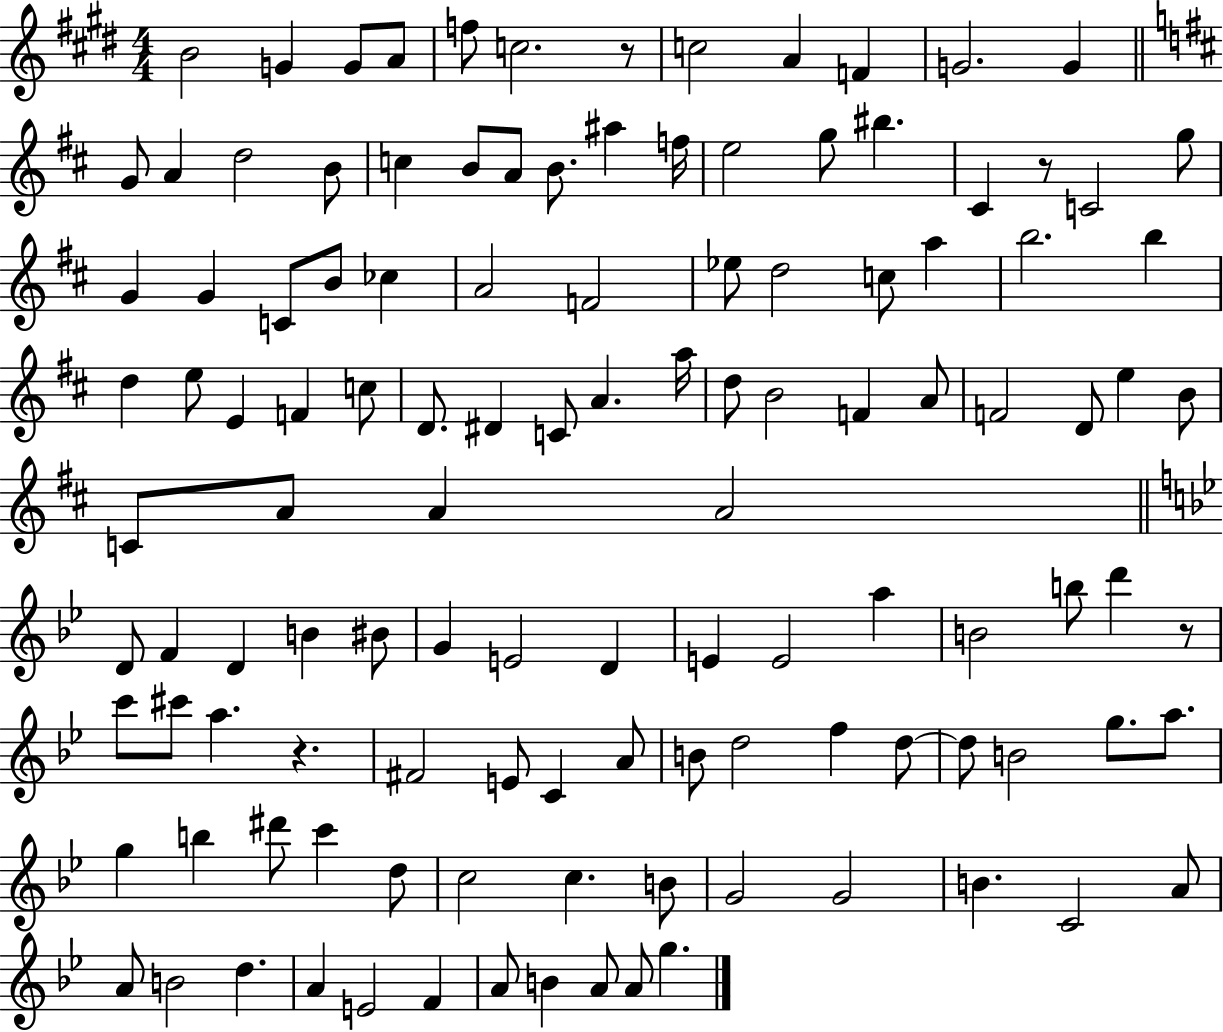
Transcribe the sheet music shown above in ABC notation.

X:1
T:
M:4/4
L:1/8
K:E
B4 =G2 =G A | =f =c6 z | =c4 A2 =F2 | =G6 =G2 ||
K:Bm
G A2 d4 B | =c2 B A B3/2 ^a2 =f/2 | e4 g ^b3 | C2 z =C4 g |
G2 G2 =C B _c2 | A4 =F4 | _e d4 =c a2 | b6 b2 |
d2 e E2 =F2 =c | D3/2 ^D2 =C A3 a/2 | d B4 =F2 A | =F4 D e2 B |
=C A A2 A4 ||
K:Bb
D F2 D2 =B2 ^B | G2 =E4 D2 | =E2 =E4 a2 | =B4 =b d'2 z |
c' ^c' a3 z3 | ^F4 =E C2 A | =B d4 f2 d- | d =B4 g3/2 a3/2 |
g2 =b2 ^d' c'2 =d | c4 c3 =B | G4 G4 | =B3 C4 A |
A =B4 d3 | A2 =E4 F2 | A =B2 A A g3 |]